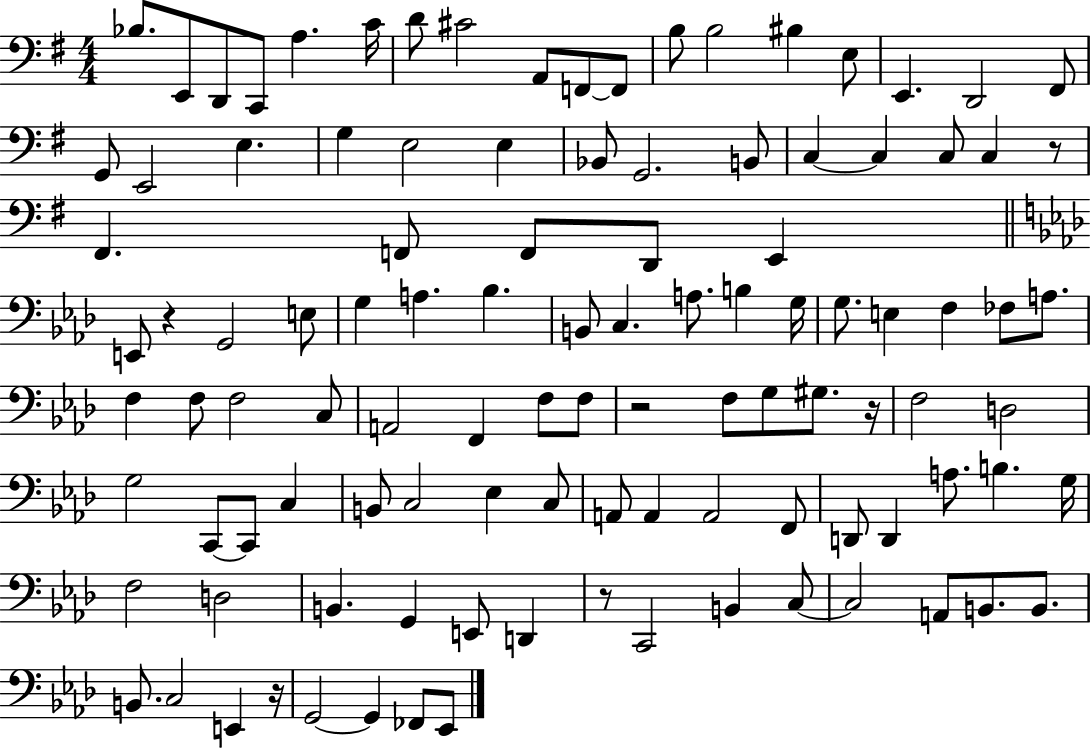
X:1
T:
M:4/4
L:1/8
K:G clef=bass
_B,3/2 E,, D,, C,, A,3 C/2 | D ^C4 A,, =F,,- =F,, | B, B,4 ^B,2 E, | E,,3 D,,4 F,, |
G,, E,,4 E,3 | G,2 E,4 E,2 | _B,, G,,6 =B,, | C,2- C,2 C, C,2 z |
F,,3 =F,, =F,, D,, E,,2 ||
K:Ab clef=bass
=E,, z2 G,,4 =E, | G,2 =A,3 B,3 | =B,, C,3 =A,3/2 =B,2 G,/2 | G,3/2 =E,2 F,2 _F, =A,3/2 |
F,2 F, F,4 C, | =A,,4 F,,2 F, F, | z4 F, G, ^G,3/2 z/2 | F,4 =D,4 |
G,4 C,,- C,, C,2 | =B,, C,4 E,2 C, | =A,, =A,,2 =A,,4 F,, | =D,, =D,,2 =A,3/2 =B,3 G,/2 |
F,4 =D,4 | =B,,3 G,,2 =E,, =D,,2 | z C,,4 =B,,2 C,- | C,4 =A,, =B,,3/2 =B,,3/2 |
=B,,3/2 C,4 =E,,2 z/2 | G,,4- G,,2 _F,, E,, |]